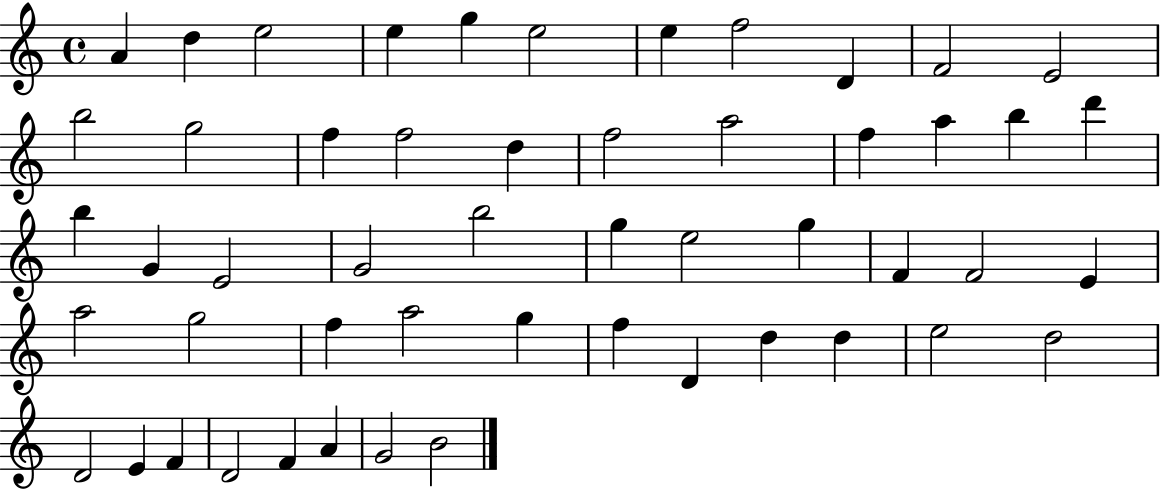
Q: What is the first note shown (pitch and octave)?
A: A4